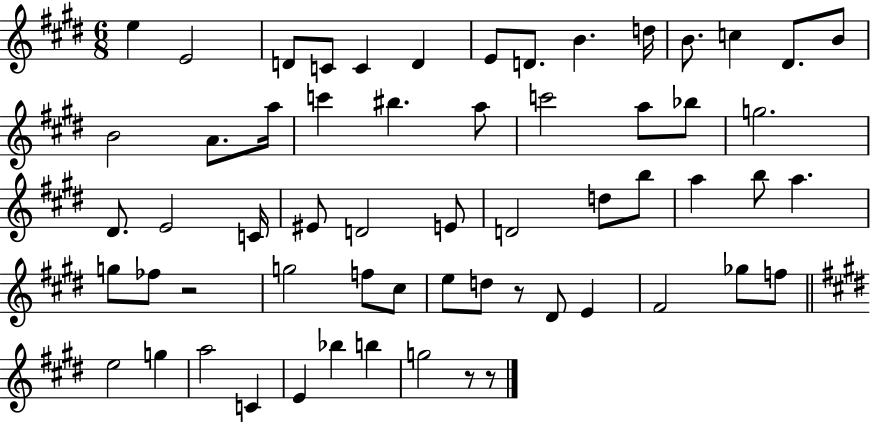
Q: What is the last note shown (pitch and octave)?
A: G5